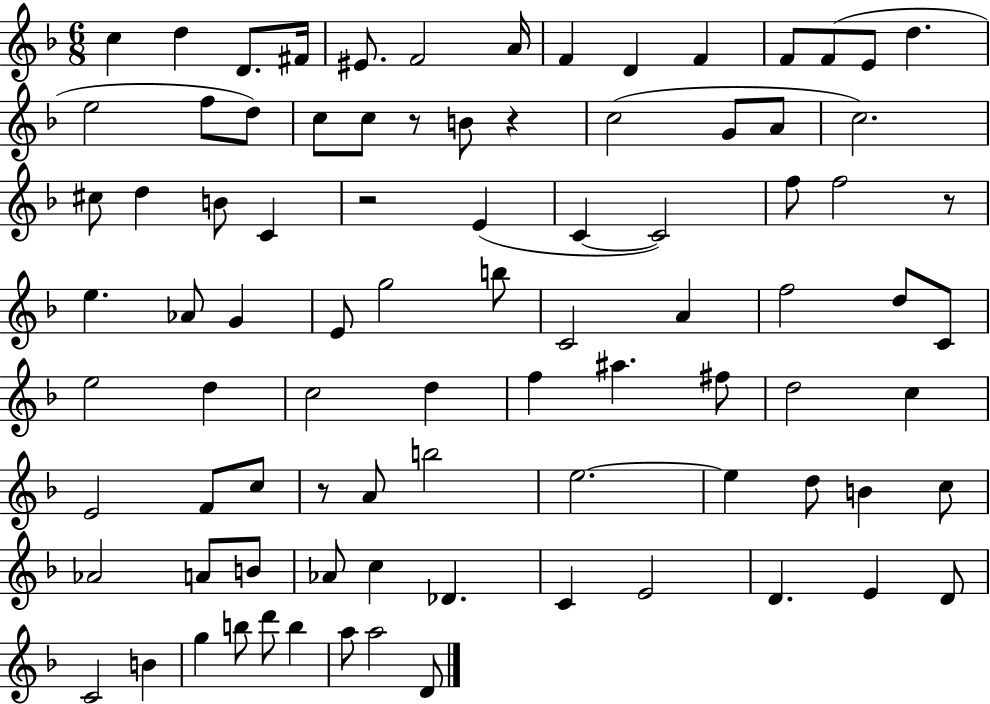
{
  \clef treble
  \numericTimeSignature
  \time 6/8
  \key f \major
  c''4 d''4 d'8. fis'16 | eis'8. f'2 a'16 | f'4 d'4 f'4 | f'8 f'8( e'8 d''4. | \break e''2 f''8 d''8) | c''8 c''8 r8 b'8 r4 | c''2( g'8 a'8 | c''2.) | \break cis''8 d''4 b'8 c'4 | r2 e'4( | c'4~ c'2) | f''8 f''2 r8 | \break e''4. aes'8 g'4 | e'8 g''2 b''8 | c'2 a'4 | f''2 d''8 c'8 | \break e''2 d''4 | c''2 d''4 | f''4 ais''4. fis''8 | d''2 c''4 | \break e'2 f'8 c''8 | r8 a'8 b''2 | e''2.~ | e''4 d''8 b'4 c''8 | \break aes'2 a'8 b'8 | aes'8 c''4 des'4. | c'4 e'2 | d'4. e'4 d'8 | \break c'2 b'4 | g''4 b''8 d'''8 b''4 | a''8 a''2 d'8 | \bar "|."
}